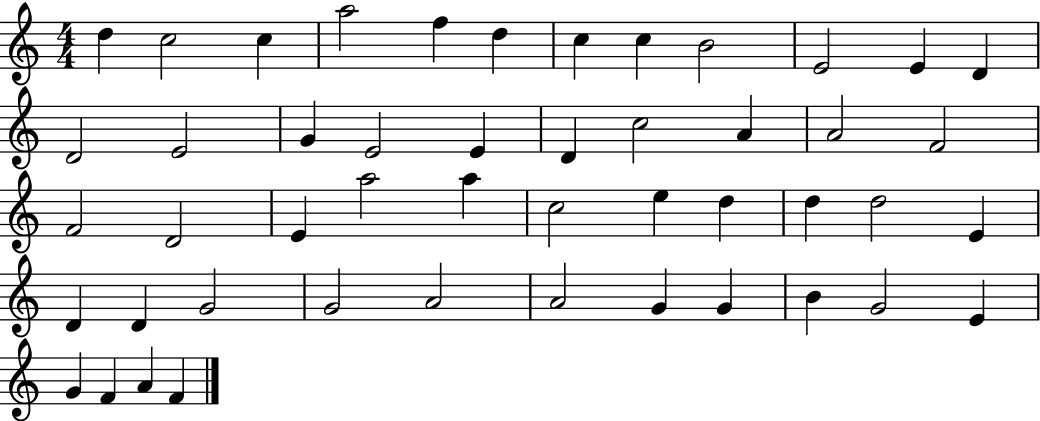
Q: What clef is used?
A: treble